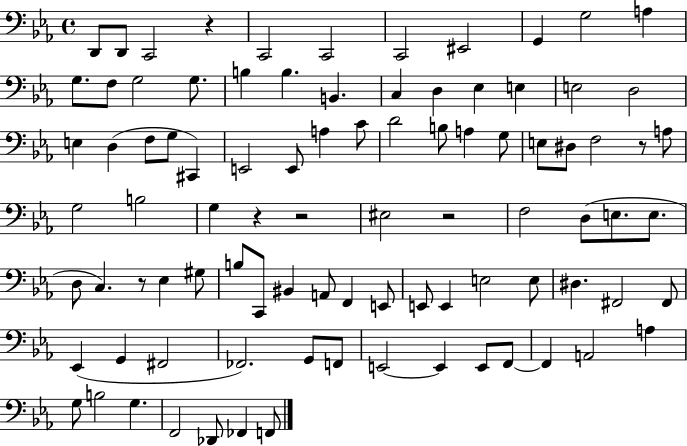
{
  \clef bass
  \time 4/4
  \defaultTimeSignature
  \key ees \major
  d,8 d,8 c,2 r4 | c,2 c,2 | c,2 eis,2 | g,4 g2 a4 | \break g8. f8 g2 g8. | b4 b4. b,4. | c4 d4 ees4 e4 | e2 d2 | \break e4 d4( f8 g8 cis,4) | e,2 e,8 a4 c'8 | d'2 b8 a4 g8 | e8 dis8 f2 r8 a8 | \break g2 b2 | g4 r4 r2 | eis2 r2 | f2 d8( e8. e8. | \break d8 c4.) r8 ees4 gis8 | b8 c,8 bis,4 a,8 f,4 e,8 | e,8 e,4 e2 e8 | dis4. fis,2 fis,8 | \break ees,4( g,4 fis,2 | fes,2.) g,8 f,8 | e,2~ e,4 e,8 f,8~ | f,4 a,2 a4 | \break g8 b2 g4. | f,2 des,8 fes,4 f,8 | \bar "|."
}